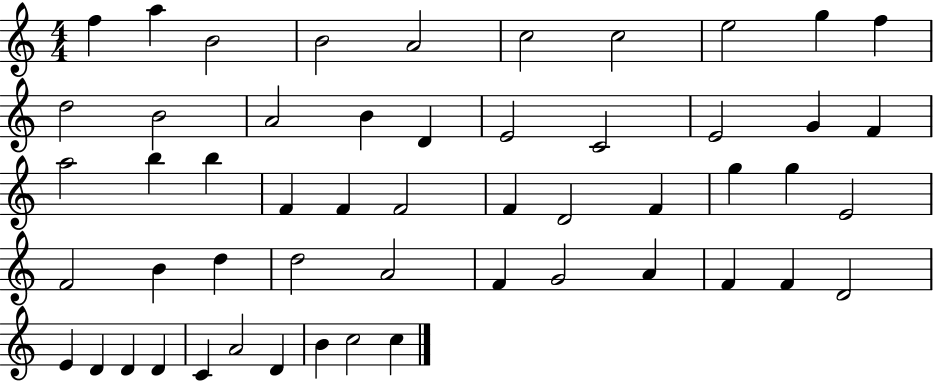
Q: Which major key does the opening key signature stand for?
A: C major